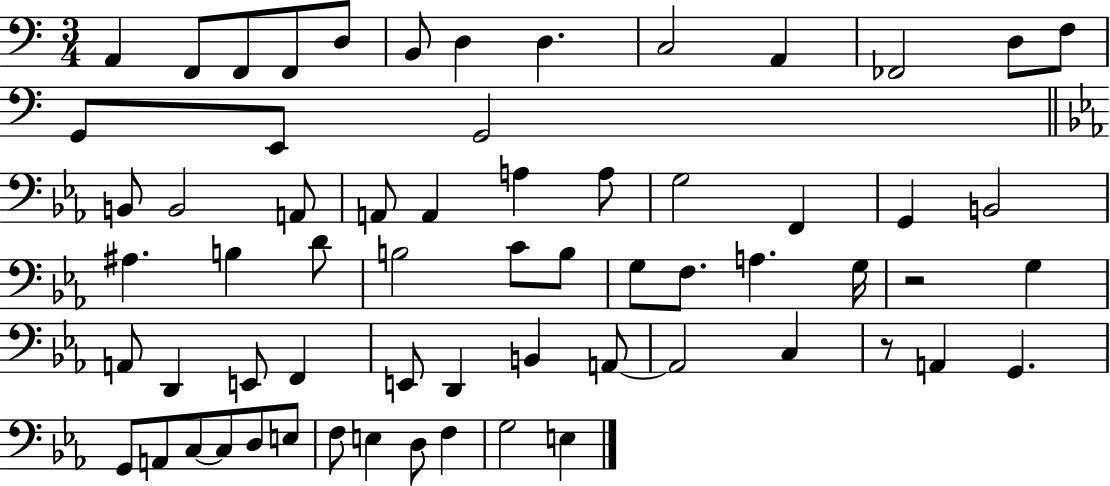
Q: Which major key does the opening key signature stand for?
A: C major